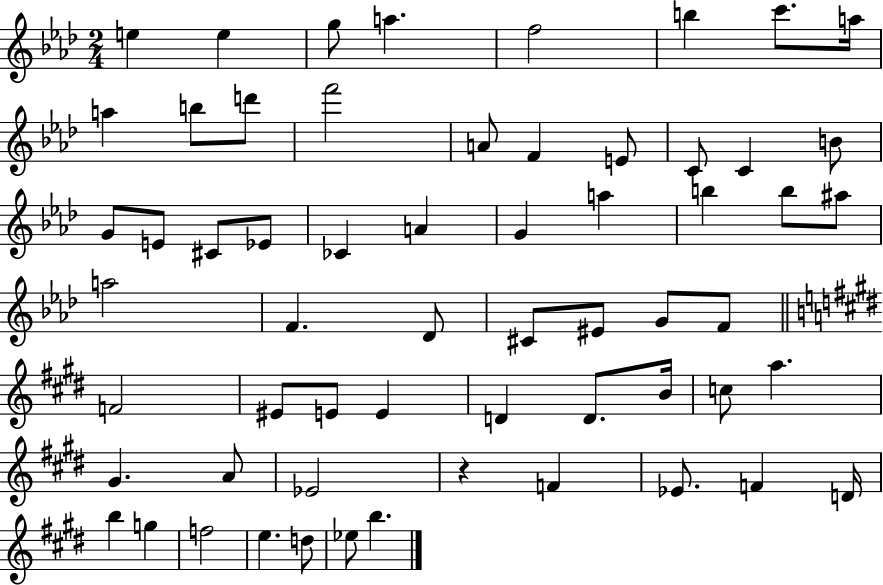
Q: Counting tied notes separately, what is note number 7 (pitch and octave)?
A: C6